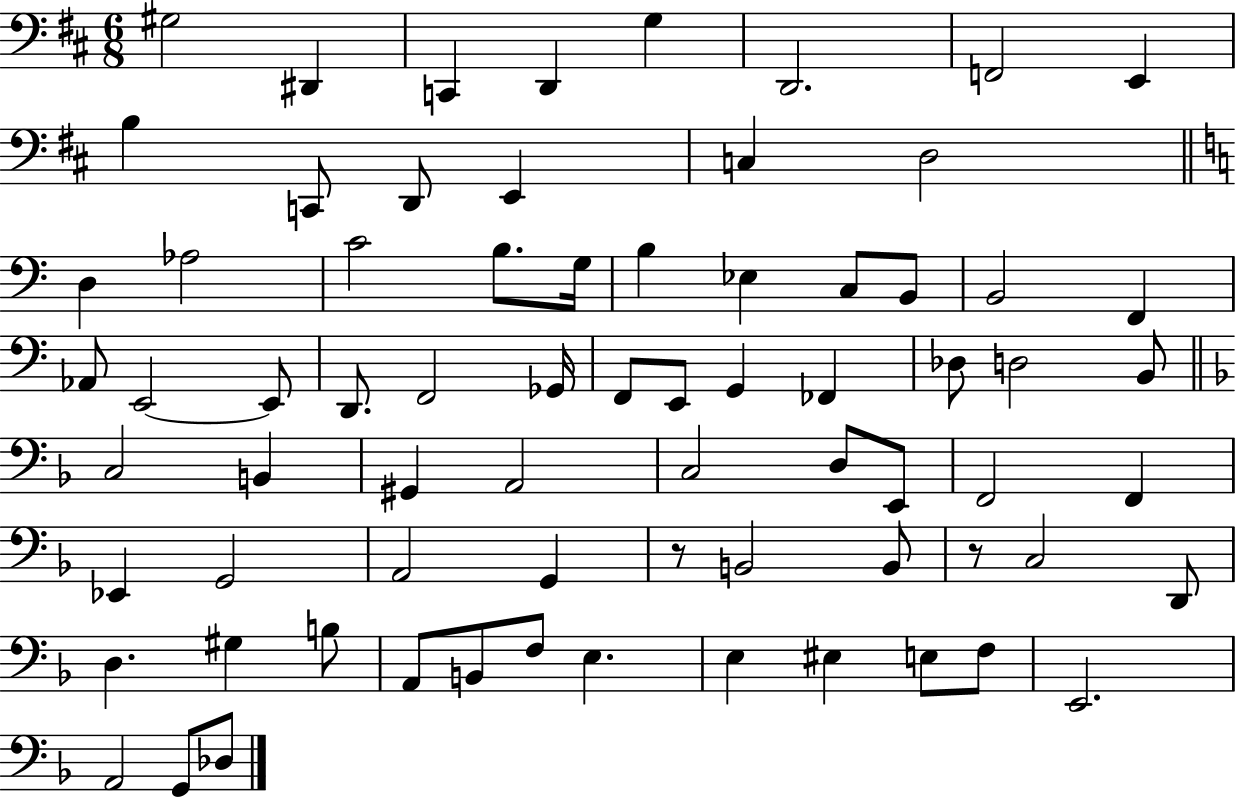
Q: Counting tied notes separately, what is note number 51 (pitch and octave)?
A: G2